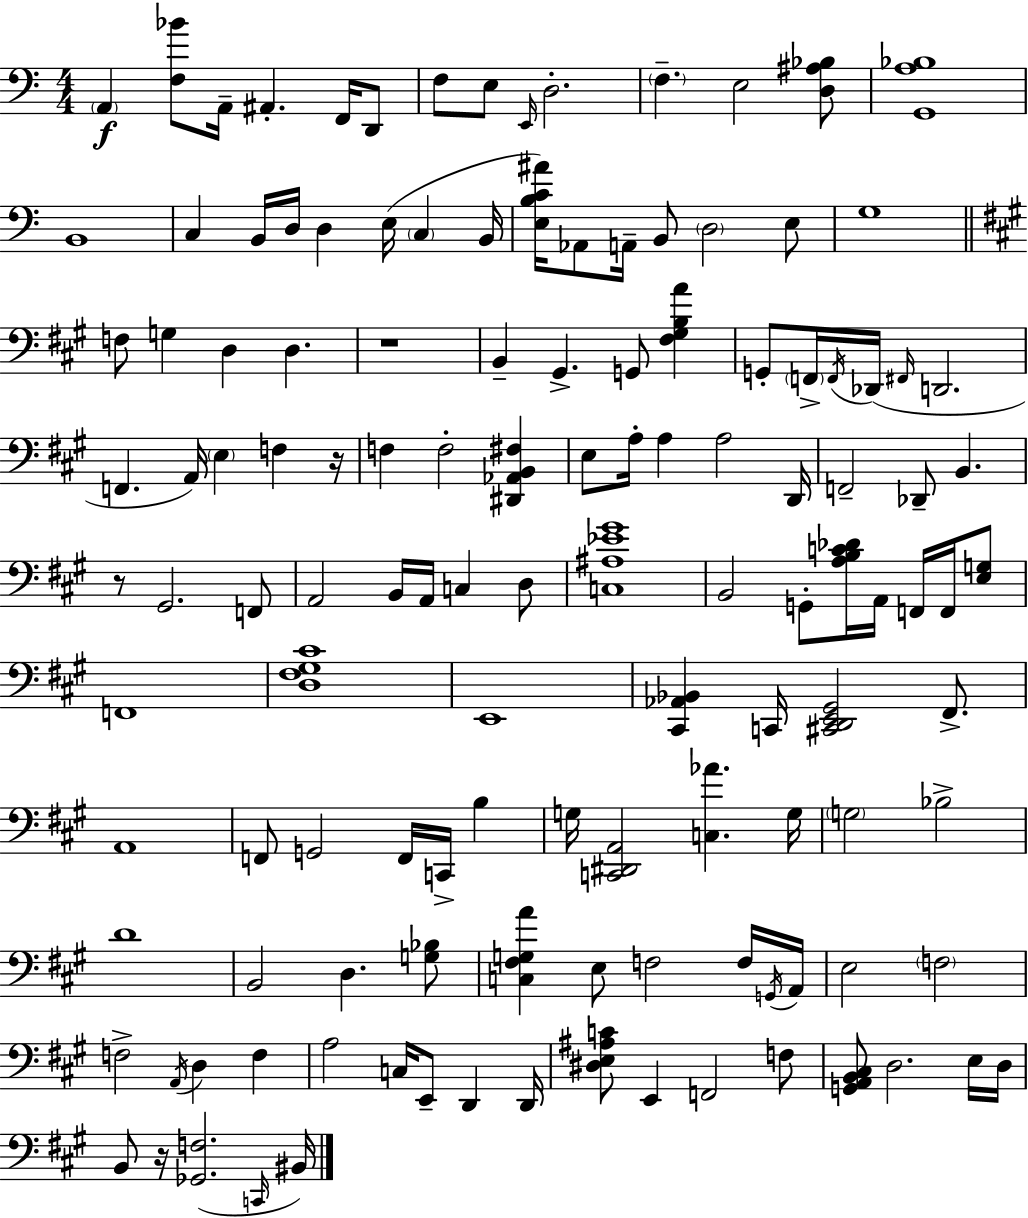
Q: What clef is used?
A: bass